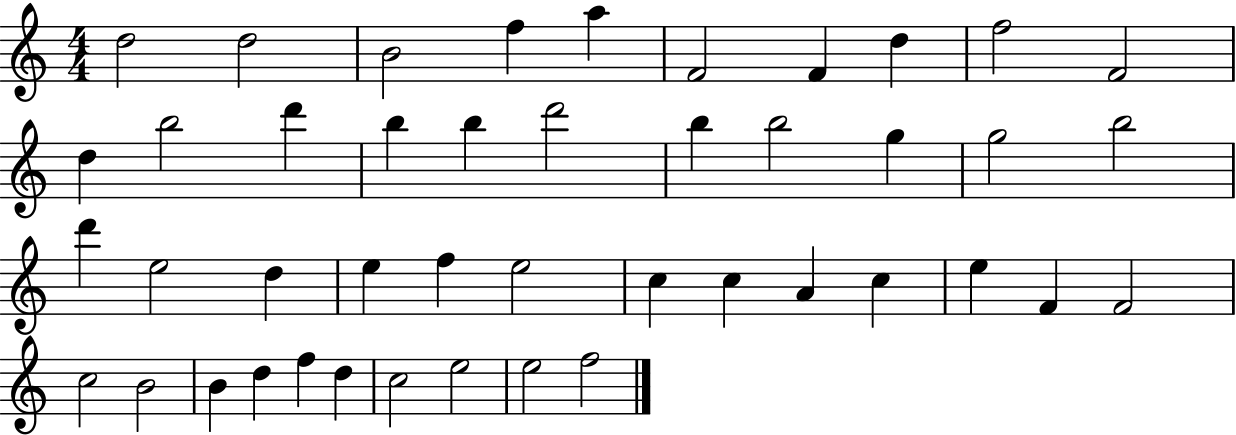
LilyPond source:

{
  \clef treble
  \numericTimeSignature
  \time 4/4
  \key c \major
  d''2 d''2 | b'2 f''4 a''4 | f'2 f'4 d''4 | f''2 f'2 | \break d''4 b''2 d'''4 | b''4 b''4 d'''2 | b''4 b''2 g''4 | g''2 b''2 | \break d'''4 e''2 d''4 | e''4 f''4 e''2 | c''4 c''4 a'4 c''4 | e''4 f'4 f'2 | \break c''2 b'2 | b'4 d''4 f''4 d''4 | c''2 e''2 | e''2 f''2 | \break \bar "|."
}